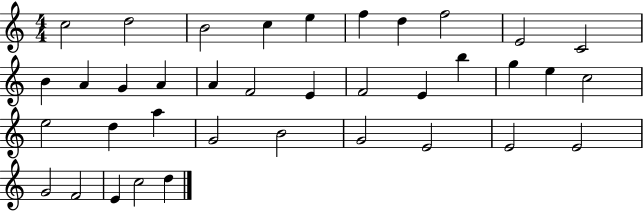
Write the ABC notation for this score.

X:1
T:
M:4/4
L:1/8
K:C
c4 d4 | B4 c2 e2 | f2 d2 f4 | E4 C4 |
B2 A2 G2 A2 | A2 F4 E2 | F4 E2 b2 | g2 e2 c4 |
e4 d2 a2 | G4 B4 | G4 E4 | E4 E4 |
G4 F4 | E2 c4 d2 |]